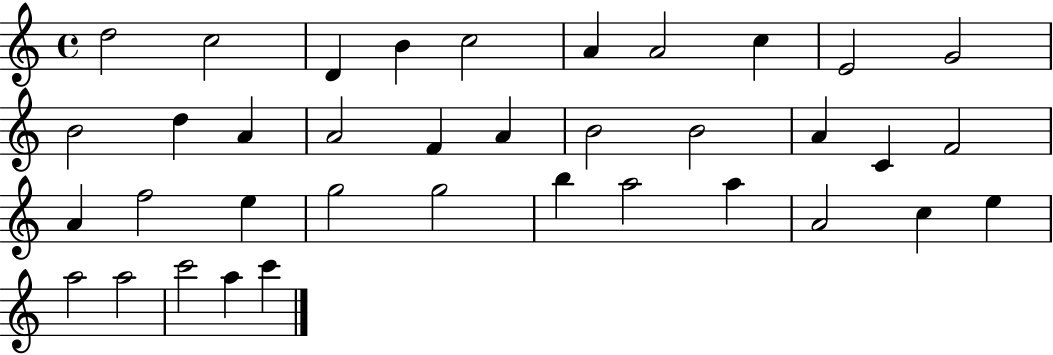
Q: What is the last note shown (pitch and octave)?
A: C6